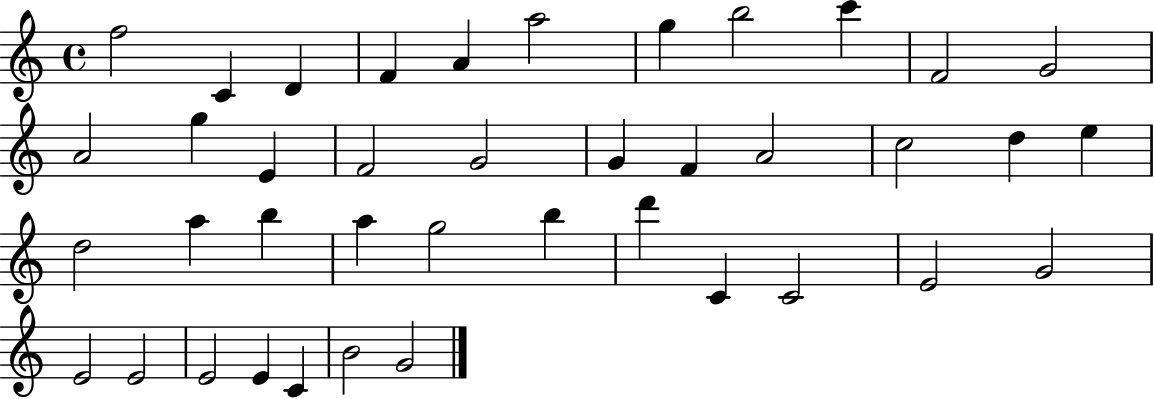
X:1
T:
M:C
L:1/8
K:C
f4 C2 D2 | F2 A2 a4 | g2 b4 c'2 | F4 G4 |
A4 g2 E2 | F4 G4 | G2 F2 A4 | c4 d2 e2 |
d4 a2 b2 | a2 g4 b2 | d'2 C2 C4 | E4 G4 |
E4 E4 | E4 E2 C2 | B4 G4 |]